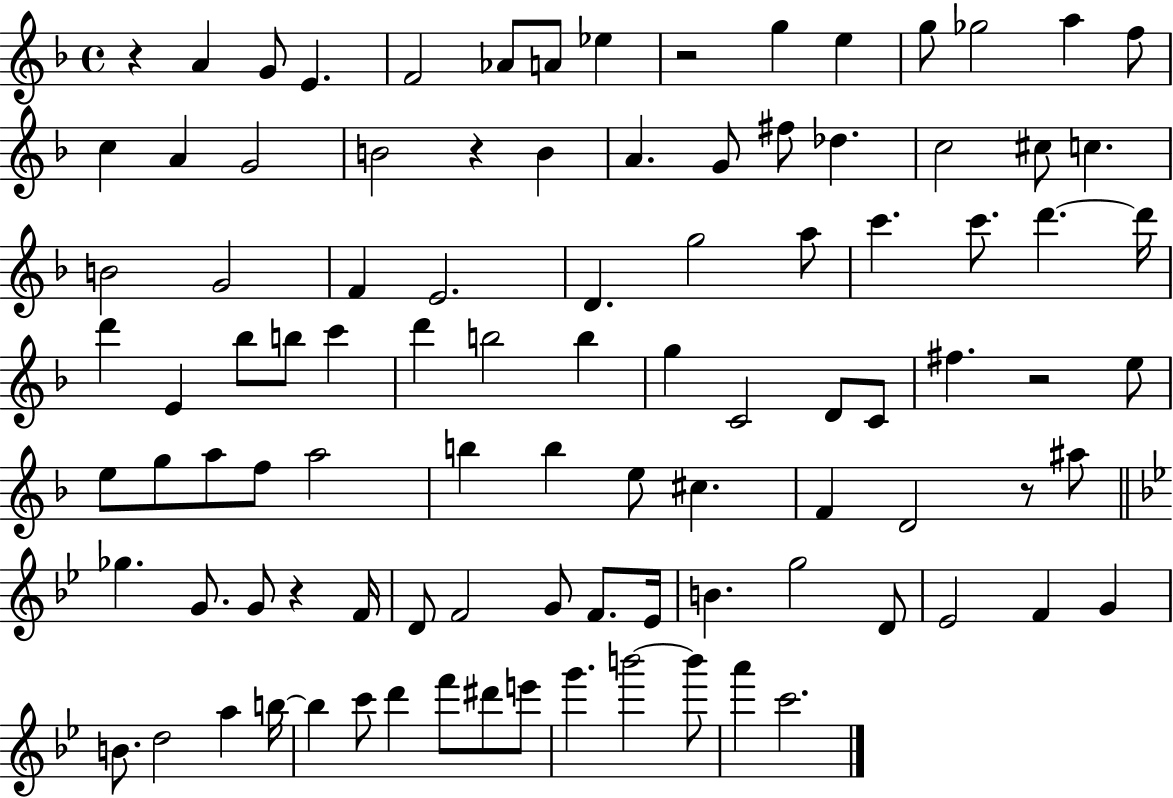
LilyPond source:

{
  \clef treble
  \time 4/4
  \defaultTimeSignature
  \key f \major
  r4 a'4 g'8 e'4. | f'2 aes'8 a'8 ees''4 | r2 g''4 e''4 | g''8 ges''2 a''4 f''8 | \break c''4 a'4 g'2 | b'2 r4 b'4 | a'4. g'8 fis''8 des''4. | c''2 cis''8 c''4. | \break b'2 g'2 | f'4 e'2. | d'4. g''2 a''8 | c'''4. c'''8. d'''4.~ d'''16 | \break d'''4 e'4 bes''8 b''8 c'''4 | d'''4 b''2 b''4 | g''4 c'2 d'8 c'8 | fis''4. r2 e''8 | \break e''8 g''8 a''8 f''8 a''2 | b''4 b''4 e''8 cis''4. | f'4 d'2 r8 ais''8 | \bar "||" \break \key bes \major ges''4. g'8. g'8 r4 f'16 | d'8 f'2 g'8 f'8. ees'16 | b'4. g''2 d'8 | ees'2 f'4 g'4 | \break b'8. d''2 a''4 b''16~ | b''4 c'''8 d'''4 f'''8 dis'''8 e'''8 | g'''4. b'''2~ b'''8 | a'''4 c'''2. | \break \bar "|."
}